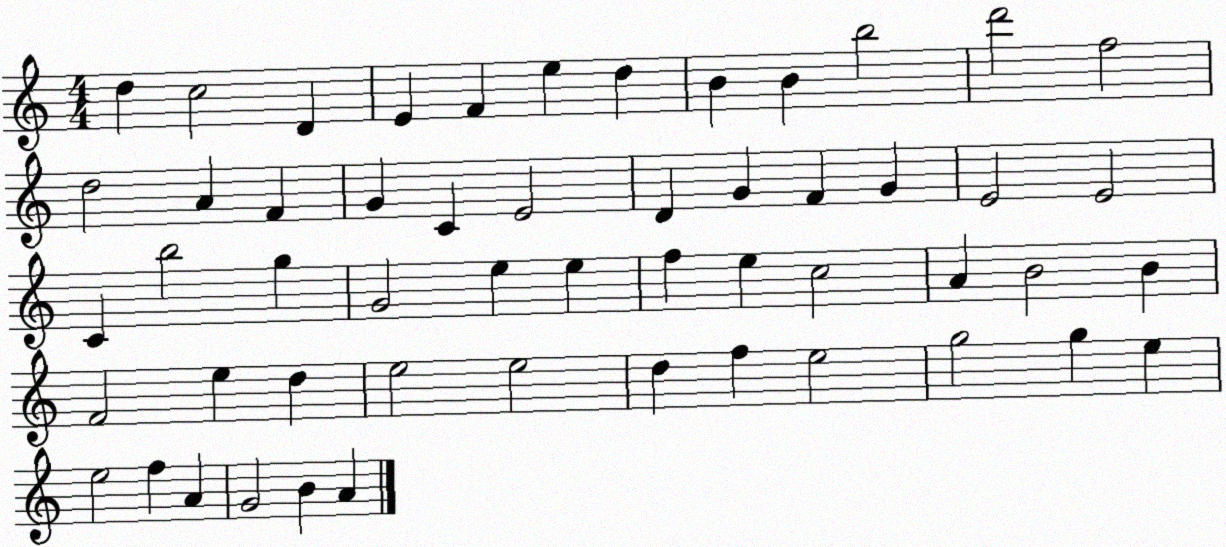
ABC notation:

X:1
T:
M:4/4
L:1/8
K:C
d2 c4 D2 | E2 F2 e2 d2 | B2 B2 b4 | d'4 f4 |
d4 A2 F2 | G2 C2 E4 | D2 G2 F2 G2 | E4 E4 |
C2 b4 g2 | G4 e2 e2 | f2 e2 c4 | A2 B4 B2 |
F4 e2 d2 | e4 e4 | d2 f2 e4 | g4 g2 e2 |
e4 f2 A2 | G4 B2 A2 |]